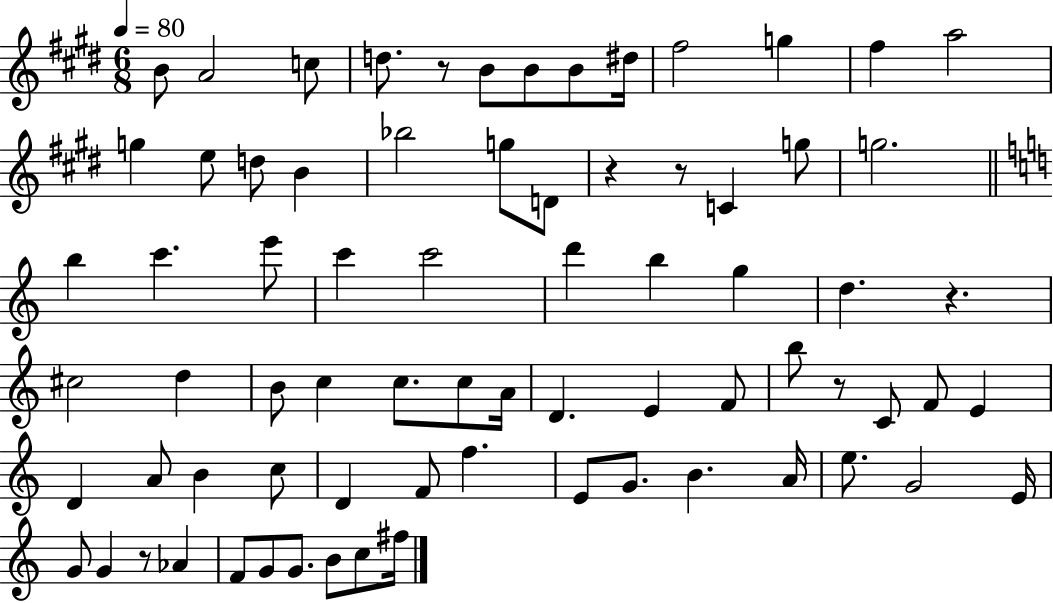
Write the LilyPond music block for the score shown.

{
  \clef treble
  \numericTimeSignature
  \time 6/8
  \key e \major
  \tempo 4 = 80
  b'8 a'2 c''8 | d''8. r8 b'8 b'8 b'8 dis''16 | fis''2 g''4 | fis''4 a''2 | \break g''4 e''8 d''8 b'4 | bes''2 g''8 d'8 | r4 r8 c'4 g''8 | g''2. | \break \bar "||" \break \key c \major b''4 c'''4. e'''8 | c'''4 c'''2 | d'''4 b''4 g''4 | d''4. r4. | \break cis''2 d''4 | b'8 c''4 c''8. c''8 a'16 | d'4. e'4 f'8 | b''8 r8 c'8 f'8 e'4 | \break d'4 a'8 b'4 c''8 | d'4 f'8 f''4. | e'8 g'8. b'4. a'16 | e''8. g'2 e'16 | \break g'8 g'4 r8 aes'4 | f'8 g'8 g'8. b'8 c''8 fis''16 | \bar "|."
}